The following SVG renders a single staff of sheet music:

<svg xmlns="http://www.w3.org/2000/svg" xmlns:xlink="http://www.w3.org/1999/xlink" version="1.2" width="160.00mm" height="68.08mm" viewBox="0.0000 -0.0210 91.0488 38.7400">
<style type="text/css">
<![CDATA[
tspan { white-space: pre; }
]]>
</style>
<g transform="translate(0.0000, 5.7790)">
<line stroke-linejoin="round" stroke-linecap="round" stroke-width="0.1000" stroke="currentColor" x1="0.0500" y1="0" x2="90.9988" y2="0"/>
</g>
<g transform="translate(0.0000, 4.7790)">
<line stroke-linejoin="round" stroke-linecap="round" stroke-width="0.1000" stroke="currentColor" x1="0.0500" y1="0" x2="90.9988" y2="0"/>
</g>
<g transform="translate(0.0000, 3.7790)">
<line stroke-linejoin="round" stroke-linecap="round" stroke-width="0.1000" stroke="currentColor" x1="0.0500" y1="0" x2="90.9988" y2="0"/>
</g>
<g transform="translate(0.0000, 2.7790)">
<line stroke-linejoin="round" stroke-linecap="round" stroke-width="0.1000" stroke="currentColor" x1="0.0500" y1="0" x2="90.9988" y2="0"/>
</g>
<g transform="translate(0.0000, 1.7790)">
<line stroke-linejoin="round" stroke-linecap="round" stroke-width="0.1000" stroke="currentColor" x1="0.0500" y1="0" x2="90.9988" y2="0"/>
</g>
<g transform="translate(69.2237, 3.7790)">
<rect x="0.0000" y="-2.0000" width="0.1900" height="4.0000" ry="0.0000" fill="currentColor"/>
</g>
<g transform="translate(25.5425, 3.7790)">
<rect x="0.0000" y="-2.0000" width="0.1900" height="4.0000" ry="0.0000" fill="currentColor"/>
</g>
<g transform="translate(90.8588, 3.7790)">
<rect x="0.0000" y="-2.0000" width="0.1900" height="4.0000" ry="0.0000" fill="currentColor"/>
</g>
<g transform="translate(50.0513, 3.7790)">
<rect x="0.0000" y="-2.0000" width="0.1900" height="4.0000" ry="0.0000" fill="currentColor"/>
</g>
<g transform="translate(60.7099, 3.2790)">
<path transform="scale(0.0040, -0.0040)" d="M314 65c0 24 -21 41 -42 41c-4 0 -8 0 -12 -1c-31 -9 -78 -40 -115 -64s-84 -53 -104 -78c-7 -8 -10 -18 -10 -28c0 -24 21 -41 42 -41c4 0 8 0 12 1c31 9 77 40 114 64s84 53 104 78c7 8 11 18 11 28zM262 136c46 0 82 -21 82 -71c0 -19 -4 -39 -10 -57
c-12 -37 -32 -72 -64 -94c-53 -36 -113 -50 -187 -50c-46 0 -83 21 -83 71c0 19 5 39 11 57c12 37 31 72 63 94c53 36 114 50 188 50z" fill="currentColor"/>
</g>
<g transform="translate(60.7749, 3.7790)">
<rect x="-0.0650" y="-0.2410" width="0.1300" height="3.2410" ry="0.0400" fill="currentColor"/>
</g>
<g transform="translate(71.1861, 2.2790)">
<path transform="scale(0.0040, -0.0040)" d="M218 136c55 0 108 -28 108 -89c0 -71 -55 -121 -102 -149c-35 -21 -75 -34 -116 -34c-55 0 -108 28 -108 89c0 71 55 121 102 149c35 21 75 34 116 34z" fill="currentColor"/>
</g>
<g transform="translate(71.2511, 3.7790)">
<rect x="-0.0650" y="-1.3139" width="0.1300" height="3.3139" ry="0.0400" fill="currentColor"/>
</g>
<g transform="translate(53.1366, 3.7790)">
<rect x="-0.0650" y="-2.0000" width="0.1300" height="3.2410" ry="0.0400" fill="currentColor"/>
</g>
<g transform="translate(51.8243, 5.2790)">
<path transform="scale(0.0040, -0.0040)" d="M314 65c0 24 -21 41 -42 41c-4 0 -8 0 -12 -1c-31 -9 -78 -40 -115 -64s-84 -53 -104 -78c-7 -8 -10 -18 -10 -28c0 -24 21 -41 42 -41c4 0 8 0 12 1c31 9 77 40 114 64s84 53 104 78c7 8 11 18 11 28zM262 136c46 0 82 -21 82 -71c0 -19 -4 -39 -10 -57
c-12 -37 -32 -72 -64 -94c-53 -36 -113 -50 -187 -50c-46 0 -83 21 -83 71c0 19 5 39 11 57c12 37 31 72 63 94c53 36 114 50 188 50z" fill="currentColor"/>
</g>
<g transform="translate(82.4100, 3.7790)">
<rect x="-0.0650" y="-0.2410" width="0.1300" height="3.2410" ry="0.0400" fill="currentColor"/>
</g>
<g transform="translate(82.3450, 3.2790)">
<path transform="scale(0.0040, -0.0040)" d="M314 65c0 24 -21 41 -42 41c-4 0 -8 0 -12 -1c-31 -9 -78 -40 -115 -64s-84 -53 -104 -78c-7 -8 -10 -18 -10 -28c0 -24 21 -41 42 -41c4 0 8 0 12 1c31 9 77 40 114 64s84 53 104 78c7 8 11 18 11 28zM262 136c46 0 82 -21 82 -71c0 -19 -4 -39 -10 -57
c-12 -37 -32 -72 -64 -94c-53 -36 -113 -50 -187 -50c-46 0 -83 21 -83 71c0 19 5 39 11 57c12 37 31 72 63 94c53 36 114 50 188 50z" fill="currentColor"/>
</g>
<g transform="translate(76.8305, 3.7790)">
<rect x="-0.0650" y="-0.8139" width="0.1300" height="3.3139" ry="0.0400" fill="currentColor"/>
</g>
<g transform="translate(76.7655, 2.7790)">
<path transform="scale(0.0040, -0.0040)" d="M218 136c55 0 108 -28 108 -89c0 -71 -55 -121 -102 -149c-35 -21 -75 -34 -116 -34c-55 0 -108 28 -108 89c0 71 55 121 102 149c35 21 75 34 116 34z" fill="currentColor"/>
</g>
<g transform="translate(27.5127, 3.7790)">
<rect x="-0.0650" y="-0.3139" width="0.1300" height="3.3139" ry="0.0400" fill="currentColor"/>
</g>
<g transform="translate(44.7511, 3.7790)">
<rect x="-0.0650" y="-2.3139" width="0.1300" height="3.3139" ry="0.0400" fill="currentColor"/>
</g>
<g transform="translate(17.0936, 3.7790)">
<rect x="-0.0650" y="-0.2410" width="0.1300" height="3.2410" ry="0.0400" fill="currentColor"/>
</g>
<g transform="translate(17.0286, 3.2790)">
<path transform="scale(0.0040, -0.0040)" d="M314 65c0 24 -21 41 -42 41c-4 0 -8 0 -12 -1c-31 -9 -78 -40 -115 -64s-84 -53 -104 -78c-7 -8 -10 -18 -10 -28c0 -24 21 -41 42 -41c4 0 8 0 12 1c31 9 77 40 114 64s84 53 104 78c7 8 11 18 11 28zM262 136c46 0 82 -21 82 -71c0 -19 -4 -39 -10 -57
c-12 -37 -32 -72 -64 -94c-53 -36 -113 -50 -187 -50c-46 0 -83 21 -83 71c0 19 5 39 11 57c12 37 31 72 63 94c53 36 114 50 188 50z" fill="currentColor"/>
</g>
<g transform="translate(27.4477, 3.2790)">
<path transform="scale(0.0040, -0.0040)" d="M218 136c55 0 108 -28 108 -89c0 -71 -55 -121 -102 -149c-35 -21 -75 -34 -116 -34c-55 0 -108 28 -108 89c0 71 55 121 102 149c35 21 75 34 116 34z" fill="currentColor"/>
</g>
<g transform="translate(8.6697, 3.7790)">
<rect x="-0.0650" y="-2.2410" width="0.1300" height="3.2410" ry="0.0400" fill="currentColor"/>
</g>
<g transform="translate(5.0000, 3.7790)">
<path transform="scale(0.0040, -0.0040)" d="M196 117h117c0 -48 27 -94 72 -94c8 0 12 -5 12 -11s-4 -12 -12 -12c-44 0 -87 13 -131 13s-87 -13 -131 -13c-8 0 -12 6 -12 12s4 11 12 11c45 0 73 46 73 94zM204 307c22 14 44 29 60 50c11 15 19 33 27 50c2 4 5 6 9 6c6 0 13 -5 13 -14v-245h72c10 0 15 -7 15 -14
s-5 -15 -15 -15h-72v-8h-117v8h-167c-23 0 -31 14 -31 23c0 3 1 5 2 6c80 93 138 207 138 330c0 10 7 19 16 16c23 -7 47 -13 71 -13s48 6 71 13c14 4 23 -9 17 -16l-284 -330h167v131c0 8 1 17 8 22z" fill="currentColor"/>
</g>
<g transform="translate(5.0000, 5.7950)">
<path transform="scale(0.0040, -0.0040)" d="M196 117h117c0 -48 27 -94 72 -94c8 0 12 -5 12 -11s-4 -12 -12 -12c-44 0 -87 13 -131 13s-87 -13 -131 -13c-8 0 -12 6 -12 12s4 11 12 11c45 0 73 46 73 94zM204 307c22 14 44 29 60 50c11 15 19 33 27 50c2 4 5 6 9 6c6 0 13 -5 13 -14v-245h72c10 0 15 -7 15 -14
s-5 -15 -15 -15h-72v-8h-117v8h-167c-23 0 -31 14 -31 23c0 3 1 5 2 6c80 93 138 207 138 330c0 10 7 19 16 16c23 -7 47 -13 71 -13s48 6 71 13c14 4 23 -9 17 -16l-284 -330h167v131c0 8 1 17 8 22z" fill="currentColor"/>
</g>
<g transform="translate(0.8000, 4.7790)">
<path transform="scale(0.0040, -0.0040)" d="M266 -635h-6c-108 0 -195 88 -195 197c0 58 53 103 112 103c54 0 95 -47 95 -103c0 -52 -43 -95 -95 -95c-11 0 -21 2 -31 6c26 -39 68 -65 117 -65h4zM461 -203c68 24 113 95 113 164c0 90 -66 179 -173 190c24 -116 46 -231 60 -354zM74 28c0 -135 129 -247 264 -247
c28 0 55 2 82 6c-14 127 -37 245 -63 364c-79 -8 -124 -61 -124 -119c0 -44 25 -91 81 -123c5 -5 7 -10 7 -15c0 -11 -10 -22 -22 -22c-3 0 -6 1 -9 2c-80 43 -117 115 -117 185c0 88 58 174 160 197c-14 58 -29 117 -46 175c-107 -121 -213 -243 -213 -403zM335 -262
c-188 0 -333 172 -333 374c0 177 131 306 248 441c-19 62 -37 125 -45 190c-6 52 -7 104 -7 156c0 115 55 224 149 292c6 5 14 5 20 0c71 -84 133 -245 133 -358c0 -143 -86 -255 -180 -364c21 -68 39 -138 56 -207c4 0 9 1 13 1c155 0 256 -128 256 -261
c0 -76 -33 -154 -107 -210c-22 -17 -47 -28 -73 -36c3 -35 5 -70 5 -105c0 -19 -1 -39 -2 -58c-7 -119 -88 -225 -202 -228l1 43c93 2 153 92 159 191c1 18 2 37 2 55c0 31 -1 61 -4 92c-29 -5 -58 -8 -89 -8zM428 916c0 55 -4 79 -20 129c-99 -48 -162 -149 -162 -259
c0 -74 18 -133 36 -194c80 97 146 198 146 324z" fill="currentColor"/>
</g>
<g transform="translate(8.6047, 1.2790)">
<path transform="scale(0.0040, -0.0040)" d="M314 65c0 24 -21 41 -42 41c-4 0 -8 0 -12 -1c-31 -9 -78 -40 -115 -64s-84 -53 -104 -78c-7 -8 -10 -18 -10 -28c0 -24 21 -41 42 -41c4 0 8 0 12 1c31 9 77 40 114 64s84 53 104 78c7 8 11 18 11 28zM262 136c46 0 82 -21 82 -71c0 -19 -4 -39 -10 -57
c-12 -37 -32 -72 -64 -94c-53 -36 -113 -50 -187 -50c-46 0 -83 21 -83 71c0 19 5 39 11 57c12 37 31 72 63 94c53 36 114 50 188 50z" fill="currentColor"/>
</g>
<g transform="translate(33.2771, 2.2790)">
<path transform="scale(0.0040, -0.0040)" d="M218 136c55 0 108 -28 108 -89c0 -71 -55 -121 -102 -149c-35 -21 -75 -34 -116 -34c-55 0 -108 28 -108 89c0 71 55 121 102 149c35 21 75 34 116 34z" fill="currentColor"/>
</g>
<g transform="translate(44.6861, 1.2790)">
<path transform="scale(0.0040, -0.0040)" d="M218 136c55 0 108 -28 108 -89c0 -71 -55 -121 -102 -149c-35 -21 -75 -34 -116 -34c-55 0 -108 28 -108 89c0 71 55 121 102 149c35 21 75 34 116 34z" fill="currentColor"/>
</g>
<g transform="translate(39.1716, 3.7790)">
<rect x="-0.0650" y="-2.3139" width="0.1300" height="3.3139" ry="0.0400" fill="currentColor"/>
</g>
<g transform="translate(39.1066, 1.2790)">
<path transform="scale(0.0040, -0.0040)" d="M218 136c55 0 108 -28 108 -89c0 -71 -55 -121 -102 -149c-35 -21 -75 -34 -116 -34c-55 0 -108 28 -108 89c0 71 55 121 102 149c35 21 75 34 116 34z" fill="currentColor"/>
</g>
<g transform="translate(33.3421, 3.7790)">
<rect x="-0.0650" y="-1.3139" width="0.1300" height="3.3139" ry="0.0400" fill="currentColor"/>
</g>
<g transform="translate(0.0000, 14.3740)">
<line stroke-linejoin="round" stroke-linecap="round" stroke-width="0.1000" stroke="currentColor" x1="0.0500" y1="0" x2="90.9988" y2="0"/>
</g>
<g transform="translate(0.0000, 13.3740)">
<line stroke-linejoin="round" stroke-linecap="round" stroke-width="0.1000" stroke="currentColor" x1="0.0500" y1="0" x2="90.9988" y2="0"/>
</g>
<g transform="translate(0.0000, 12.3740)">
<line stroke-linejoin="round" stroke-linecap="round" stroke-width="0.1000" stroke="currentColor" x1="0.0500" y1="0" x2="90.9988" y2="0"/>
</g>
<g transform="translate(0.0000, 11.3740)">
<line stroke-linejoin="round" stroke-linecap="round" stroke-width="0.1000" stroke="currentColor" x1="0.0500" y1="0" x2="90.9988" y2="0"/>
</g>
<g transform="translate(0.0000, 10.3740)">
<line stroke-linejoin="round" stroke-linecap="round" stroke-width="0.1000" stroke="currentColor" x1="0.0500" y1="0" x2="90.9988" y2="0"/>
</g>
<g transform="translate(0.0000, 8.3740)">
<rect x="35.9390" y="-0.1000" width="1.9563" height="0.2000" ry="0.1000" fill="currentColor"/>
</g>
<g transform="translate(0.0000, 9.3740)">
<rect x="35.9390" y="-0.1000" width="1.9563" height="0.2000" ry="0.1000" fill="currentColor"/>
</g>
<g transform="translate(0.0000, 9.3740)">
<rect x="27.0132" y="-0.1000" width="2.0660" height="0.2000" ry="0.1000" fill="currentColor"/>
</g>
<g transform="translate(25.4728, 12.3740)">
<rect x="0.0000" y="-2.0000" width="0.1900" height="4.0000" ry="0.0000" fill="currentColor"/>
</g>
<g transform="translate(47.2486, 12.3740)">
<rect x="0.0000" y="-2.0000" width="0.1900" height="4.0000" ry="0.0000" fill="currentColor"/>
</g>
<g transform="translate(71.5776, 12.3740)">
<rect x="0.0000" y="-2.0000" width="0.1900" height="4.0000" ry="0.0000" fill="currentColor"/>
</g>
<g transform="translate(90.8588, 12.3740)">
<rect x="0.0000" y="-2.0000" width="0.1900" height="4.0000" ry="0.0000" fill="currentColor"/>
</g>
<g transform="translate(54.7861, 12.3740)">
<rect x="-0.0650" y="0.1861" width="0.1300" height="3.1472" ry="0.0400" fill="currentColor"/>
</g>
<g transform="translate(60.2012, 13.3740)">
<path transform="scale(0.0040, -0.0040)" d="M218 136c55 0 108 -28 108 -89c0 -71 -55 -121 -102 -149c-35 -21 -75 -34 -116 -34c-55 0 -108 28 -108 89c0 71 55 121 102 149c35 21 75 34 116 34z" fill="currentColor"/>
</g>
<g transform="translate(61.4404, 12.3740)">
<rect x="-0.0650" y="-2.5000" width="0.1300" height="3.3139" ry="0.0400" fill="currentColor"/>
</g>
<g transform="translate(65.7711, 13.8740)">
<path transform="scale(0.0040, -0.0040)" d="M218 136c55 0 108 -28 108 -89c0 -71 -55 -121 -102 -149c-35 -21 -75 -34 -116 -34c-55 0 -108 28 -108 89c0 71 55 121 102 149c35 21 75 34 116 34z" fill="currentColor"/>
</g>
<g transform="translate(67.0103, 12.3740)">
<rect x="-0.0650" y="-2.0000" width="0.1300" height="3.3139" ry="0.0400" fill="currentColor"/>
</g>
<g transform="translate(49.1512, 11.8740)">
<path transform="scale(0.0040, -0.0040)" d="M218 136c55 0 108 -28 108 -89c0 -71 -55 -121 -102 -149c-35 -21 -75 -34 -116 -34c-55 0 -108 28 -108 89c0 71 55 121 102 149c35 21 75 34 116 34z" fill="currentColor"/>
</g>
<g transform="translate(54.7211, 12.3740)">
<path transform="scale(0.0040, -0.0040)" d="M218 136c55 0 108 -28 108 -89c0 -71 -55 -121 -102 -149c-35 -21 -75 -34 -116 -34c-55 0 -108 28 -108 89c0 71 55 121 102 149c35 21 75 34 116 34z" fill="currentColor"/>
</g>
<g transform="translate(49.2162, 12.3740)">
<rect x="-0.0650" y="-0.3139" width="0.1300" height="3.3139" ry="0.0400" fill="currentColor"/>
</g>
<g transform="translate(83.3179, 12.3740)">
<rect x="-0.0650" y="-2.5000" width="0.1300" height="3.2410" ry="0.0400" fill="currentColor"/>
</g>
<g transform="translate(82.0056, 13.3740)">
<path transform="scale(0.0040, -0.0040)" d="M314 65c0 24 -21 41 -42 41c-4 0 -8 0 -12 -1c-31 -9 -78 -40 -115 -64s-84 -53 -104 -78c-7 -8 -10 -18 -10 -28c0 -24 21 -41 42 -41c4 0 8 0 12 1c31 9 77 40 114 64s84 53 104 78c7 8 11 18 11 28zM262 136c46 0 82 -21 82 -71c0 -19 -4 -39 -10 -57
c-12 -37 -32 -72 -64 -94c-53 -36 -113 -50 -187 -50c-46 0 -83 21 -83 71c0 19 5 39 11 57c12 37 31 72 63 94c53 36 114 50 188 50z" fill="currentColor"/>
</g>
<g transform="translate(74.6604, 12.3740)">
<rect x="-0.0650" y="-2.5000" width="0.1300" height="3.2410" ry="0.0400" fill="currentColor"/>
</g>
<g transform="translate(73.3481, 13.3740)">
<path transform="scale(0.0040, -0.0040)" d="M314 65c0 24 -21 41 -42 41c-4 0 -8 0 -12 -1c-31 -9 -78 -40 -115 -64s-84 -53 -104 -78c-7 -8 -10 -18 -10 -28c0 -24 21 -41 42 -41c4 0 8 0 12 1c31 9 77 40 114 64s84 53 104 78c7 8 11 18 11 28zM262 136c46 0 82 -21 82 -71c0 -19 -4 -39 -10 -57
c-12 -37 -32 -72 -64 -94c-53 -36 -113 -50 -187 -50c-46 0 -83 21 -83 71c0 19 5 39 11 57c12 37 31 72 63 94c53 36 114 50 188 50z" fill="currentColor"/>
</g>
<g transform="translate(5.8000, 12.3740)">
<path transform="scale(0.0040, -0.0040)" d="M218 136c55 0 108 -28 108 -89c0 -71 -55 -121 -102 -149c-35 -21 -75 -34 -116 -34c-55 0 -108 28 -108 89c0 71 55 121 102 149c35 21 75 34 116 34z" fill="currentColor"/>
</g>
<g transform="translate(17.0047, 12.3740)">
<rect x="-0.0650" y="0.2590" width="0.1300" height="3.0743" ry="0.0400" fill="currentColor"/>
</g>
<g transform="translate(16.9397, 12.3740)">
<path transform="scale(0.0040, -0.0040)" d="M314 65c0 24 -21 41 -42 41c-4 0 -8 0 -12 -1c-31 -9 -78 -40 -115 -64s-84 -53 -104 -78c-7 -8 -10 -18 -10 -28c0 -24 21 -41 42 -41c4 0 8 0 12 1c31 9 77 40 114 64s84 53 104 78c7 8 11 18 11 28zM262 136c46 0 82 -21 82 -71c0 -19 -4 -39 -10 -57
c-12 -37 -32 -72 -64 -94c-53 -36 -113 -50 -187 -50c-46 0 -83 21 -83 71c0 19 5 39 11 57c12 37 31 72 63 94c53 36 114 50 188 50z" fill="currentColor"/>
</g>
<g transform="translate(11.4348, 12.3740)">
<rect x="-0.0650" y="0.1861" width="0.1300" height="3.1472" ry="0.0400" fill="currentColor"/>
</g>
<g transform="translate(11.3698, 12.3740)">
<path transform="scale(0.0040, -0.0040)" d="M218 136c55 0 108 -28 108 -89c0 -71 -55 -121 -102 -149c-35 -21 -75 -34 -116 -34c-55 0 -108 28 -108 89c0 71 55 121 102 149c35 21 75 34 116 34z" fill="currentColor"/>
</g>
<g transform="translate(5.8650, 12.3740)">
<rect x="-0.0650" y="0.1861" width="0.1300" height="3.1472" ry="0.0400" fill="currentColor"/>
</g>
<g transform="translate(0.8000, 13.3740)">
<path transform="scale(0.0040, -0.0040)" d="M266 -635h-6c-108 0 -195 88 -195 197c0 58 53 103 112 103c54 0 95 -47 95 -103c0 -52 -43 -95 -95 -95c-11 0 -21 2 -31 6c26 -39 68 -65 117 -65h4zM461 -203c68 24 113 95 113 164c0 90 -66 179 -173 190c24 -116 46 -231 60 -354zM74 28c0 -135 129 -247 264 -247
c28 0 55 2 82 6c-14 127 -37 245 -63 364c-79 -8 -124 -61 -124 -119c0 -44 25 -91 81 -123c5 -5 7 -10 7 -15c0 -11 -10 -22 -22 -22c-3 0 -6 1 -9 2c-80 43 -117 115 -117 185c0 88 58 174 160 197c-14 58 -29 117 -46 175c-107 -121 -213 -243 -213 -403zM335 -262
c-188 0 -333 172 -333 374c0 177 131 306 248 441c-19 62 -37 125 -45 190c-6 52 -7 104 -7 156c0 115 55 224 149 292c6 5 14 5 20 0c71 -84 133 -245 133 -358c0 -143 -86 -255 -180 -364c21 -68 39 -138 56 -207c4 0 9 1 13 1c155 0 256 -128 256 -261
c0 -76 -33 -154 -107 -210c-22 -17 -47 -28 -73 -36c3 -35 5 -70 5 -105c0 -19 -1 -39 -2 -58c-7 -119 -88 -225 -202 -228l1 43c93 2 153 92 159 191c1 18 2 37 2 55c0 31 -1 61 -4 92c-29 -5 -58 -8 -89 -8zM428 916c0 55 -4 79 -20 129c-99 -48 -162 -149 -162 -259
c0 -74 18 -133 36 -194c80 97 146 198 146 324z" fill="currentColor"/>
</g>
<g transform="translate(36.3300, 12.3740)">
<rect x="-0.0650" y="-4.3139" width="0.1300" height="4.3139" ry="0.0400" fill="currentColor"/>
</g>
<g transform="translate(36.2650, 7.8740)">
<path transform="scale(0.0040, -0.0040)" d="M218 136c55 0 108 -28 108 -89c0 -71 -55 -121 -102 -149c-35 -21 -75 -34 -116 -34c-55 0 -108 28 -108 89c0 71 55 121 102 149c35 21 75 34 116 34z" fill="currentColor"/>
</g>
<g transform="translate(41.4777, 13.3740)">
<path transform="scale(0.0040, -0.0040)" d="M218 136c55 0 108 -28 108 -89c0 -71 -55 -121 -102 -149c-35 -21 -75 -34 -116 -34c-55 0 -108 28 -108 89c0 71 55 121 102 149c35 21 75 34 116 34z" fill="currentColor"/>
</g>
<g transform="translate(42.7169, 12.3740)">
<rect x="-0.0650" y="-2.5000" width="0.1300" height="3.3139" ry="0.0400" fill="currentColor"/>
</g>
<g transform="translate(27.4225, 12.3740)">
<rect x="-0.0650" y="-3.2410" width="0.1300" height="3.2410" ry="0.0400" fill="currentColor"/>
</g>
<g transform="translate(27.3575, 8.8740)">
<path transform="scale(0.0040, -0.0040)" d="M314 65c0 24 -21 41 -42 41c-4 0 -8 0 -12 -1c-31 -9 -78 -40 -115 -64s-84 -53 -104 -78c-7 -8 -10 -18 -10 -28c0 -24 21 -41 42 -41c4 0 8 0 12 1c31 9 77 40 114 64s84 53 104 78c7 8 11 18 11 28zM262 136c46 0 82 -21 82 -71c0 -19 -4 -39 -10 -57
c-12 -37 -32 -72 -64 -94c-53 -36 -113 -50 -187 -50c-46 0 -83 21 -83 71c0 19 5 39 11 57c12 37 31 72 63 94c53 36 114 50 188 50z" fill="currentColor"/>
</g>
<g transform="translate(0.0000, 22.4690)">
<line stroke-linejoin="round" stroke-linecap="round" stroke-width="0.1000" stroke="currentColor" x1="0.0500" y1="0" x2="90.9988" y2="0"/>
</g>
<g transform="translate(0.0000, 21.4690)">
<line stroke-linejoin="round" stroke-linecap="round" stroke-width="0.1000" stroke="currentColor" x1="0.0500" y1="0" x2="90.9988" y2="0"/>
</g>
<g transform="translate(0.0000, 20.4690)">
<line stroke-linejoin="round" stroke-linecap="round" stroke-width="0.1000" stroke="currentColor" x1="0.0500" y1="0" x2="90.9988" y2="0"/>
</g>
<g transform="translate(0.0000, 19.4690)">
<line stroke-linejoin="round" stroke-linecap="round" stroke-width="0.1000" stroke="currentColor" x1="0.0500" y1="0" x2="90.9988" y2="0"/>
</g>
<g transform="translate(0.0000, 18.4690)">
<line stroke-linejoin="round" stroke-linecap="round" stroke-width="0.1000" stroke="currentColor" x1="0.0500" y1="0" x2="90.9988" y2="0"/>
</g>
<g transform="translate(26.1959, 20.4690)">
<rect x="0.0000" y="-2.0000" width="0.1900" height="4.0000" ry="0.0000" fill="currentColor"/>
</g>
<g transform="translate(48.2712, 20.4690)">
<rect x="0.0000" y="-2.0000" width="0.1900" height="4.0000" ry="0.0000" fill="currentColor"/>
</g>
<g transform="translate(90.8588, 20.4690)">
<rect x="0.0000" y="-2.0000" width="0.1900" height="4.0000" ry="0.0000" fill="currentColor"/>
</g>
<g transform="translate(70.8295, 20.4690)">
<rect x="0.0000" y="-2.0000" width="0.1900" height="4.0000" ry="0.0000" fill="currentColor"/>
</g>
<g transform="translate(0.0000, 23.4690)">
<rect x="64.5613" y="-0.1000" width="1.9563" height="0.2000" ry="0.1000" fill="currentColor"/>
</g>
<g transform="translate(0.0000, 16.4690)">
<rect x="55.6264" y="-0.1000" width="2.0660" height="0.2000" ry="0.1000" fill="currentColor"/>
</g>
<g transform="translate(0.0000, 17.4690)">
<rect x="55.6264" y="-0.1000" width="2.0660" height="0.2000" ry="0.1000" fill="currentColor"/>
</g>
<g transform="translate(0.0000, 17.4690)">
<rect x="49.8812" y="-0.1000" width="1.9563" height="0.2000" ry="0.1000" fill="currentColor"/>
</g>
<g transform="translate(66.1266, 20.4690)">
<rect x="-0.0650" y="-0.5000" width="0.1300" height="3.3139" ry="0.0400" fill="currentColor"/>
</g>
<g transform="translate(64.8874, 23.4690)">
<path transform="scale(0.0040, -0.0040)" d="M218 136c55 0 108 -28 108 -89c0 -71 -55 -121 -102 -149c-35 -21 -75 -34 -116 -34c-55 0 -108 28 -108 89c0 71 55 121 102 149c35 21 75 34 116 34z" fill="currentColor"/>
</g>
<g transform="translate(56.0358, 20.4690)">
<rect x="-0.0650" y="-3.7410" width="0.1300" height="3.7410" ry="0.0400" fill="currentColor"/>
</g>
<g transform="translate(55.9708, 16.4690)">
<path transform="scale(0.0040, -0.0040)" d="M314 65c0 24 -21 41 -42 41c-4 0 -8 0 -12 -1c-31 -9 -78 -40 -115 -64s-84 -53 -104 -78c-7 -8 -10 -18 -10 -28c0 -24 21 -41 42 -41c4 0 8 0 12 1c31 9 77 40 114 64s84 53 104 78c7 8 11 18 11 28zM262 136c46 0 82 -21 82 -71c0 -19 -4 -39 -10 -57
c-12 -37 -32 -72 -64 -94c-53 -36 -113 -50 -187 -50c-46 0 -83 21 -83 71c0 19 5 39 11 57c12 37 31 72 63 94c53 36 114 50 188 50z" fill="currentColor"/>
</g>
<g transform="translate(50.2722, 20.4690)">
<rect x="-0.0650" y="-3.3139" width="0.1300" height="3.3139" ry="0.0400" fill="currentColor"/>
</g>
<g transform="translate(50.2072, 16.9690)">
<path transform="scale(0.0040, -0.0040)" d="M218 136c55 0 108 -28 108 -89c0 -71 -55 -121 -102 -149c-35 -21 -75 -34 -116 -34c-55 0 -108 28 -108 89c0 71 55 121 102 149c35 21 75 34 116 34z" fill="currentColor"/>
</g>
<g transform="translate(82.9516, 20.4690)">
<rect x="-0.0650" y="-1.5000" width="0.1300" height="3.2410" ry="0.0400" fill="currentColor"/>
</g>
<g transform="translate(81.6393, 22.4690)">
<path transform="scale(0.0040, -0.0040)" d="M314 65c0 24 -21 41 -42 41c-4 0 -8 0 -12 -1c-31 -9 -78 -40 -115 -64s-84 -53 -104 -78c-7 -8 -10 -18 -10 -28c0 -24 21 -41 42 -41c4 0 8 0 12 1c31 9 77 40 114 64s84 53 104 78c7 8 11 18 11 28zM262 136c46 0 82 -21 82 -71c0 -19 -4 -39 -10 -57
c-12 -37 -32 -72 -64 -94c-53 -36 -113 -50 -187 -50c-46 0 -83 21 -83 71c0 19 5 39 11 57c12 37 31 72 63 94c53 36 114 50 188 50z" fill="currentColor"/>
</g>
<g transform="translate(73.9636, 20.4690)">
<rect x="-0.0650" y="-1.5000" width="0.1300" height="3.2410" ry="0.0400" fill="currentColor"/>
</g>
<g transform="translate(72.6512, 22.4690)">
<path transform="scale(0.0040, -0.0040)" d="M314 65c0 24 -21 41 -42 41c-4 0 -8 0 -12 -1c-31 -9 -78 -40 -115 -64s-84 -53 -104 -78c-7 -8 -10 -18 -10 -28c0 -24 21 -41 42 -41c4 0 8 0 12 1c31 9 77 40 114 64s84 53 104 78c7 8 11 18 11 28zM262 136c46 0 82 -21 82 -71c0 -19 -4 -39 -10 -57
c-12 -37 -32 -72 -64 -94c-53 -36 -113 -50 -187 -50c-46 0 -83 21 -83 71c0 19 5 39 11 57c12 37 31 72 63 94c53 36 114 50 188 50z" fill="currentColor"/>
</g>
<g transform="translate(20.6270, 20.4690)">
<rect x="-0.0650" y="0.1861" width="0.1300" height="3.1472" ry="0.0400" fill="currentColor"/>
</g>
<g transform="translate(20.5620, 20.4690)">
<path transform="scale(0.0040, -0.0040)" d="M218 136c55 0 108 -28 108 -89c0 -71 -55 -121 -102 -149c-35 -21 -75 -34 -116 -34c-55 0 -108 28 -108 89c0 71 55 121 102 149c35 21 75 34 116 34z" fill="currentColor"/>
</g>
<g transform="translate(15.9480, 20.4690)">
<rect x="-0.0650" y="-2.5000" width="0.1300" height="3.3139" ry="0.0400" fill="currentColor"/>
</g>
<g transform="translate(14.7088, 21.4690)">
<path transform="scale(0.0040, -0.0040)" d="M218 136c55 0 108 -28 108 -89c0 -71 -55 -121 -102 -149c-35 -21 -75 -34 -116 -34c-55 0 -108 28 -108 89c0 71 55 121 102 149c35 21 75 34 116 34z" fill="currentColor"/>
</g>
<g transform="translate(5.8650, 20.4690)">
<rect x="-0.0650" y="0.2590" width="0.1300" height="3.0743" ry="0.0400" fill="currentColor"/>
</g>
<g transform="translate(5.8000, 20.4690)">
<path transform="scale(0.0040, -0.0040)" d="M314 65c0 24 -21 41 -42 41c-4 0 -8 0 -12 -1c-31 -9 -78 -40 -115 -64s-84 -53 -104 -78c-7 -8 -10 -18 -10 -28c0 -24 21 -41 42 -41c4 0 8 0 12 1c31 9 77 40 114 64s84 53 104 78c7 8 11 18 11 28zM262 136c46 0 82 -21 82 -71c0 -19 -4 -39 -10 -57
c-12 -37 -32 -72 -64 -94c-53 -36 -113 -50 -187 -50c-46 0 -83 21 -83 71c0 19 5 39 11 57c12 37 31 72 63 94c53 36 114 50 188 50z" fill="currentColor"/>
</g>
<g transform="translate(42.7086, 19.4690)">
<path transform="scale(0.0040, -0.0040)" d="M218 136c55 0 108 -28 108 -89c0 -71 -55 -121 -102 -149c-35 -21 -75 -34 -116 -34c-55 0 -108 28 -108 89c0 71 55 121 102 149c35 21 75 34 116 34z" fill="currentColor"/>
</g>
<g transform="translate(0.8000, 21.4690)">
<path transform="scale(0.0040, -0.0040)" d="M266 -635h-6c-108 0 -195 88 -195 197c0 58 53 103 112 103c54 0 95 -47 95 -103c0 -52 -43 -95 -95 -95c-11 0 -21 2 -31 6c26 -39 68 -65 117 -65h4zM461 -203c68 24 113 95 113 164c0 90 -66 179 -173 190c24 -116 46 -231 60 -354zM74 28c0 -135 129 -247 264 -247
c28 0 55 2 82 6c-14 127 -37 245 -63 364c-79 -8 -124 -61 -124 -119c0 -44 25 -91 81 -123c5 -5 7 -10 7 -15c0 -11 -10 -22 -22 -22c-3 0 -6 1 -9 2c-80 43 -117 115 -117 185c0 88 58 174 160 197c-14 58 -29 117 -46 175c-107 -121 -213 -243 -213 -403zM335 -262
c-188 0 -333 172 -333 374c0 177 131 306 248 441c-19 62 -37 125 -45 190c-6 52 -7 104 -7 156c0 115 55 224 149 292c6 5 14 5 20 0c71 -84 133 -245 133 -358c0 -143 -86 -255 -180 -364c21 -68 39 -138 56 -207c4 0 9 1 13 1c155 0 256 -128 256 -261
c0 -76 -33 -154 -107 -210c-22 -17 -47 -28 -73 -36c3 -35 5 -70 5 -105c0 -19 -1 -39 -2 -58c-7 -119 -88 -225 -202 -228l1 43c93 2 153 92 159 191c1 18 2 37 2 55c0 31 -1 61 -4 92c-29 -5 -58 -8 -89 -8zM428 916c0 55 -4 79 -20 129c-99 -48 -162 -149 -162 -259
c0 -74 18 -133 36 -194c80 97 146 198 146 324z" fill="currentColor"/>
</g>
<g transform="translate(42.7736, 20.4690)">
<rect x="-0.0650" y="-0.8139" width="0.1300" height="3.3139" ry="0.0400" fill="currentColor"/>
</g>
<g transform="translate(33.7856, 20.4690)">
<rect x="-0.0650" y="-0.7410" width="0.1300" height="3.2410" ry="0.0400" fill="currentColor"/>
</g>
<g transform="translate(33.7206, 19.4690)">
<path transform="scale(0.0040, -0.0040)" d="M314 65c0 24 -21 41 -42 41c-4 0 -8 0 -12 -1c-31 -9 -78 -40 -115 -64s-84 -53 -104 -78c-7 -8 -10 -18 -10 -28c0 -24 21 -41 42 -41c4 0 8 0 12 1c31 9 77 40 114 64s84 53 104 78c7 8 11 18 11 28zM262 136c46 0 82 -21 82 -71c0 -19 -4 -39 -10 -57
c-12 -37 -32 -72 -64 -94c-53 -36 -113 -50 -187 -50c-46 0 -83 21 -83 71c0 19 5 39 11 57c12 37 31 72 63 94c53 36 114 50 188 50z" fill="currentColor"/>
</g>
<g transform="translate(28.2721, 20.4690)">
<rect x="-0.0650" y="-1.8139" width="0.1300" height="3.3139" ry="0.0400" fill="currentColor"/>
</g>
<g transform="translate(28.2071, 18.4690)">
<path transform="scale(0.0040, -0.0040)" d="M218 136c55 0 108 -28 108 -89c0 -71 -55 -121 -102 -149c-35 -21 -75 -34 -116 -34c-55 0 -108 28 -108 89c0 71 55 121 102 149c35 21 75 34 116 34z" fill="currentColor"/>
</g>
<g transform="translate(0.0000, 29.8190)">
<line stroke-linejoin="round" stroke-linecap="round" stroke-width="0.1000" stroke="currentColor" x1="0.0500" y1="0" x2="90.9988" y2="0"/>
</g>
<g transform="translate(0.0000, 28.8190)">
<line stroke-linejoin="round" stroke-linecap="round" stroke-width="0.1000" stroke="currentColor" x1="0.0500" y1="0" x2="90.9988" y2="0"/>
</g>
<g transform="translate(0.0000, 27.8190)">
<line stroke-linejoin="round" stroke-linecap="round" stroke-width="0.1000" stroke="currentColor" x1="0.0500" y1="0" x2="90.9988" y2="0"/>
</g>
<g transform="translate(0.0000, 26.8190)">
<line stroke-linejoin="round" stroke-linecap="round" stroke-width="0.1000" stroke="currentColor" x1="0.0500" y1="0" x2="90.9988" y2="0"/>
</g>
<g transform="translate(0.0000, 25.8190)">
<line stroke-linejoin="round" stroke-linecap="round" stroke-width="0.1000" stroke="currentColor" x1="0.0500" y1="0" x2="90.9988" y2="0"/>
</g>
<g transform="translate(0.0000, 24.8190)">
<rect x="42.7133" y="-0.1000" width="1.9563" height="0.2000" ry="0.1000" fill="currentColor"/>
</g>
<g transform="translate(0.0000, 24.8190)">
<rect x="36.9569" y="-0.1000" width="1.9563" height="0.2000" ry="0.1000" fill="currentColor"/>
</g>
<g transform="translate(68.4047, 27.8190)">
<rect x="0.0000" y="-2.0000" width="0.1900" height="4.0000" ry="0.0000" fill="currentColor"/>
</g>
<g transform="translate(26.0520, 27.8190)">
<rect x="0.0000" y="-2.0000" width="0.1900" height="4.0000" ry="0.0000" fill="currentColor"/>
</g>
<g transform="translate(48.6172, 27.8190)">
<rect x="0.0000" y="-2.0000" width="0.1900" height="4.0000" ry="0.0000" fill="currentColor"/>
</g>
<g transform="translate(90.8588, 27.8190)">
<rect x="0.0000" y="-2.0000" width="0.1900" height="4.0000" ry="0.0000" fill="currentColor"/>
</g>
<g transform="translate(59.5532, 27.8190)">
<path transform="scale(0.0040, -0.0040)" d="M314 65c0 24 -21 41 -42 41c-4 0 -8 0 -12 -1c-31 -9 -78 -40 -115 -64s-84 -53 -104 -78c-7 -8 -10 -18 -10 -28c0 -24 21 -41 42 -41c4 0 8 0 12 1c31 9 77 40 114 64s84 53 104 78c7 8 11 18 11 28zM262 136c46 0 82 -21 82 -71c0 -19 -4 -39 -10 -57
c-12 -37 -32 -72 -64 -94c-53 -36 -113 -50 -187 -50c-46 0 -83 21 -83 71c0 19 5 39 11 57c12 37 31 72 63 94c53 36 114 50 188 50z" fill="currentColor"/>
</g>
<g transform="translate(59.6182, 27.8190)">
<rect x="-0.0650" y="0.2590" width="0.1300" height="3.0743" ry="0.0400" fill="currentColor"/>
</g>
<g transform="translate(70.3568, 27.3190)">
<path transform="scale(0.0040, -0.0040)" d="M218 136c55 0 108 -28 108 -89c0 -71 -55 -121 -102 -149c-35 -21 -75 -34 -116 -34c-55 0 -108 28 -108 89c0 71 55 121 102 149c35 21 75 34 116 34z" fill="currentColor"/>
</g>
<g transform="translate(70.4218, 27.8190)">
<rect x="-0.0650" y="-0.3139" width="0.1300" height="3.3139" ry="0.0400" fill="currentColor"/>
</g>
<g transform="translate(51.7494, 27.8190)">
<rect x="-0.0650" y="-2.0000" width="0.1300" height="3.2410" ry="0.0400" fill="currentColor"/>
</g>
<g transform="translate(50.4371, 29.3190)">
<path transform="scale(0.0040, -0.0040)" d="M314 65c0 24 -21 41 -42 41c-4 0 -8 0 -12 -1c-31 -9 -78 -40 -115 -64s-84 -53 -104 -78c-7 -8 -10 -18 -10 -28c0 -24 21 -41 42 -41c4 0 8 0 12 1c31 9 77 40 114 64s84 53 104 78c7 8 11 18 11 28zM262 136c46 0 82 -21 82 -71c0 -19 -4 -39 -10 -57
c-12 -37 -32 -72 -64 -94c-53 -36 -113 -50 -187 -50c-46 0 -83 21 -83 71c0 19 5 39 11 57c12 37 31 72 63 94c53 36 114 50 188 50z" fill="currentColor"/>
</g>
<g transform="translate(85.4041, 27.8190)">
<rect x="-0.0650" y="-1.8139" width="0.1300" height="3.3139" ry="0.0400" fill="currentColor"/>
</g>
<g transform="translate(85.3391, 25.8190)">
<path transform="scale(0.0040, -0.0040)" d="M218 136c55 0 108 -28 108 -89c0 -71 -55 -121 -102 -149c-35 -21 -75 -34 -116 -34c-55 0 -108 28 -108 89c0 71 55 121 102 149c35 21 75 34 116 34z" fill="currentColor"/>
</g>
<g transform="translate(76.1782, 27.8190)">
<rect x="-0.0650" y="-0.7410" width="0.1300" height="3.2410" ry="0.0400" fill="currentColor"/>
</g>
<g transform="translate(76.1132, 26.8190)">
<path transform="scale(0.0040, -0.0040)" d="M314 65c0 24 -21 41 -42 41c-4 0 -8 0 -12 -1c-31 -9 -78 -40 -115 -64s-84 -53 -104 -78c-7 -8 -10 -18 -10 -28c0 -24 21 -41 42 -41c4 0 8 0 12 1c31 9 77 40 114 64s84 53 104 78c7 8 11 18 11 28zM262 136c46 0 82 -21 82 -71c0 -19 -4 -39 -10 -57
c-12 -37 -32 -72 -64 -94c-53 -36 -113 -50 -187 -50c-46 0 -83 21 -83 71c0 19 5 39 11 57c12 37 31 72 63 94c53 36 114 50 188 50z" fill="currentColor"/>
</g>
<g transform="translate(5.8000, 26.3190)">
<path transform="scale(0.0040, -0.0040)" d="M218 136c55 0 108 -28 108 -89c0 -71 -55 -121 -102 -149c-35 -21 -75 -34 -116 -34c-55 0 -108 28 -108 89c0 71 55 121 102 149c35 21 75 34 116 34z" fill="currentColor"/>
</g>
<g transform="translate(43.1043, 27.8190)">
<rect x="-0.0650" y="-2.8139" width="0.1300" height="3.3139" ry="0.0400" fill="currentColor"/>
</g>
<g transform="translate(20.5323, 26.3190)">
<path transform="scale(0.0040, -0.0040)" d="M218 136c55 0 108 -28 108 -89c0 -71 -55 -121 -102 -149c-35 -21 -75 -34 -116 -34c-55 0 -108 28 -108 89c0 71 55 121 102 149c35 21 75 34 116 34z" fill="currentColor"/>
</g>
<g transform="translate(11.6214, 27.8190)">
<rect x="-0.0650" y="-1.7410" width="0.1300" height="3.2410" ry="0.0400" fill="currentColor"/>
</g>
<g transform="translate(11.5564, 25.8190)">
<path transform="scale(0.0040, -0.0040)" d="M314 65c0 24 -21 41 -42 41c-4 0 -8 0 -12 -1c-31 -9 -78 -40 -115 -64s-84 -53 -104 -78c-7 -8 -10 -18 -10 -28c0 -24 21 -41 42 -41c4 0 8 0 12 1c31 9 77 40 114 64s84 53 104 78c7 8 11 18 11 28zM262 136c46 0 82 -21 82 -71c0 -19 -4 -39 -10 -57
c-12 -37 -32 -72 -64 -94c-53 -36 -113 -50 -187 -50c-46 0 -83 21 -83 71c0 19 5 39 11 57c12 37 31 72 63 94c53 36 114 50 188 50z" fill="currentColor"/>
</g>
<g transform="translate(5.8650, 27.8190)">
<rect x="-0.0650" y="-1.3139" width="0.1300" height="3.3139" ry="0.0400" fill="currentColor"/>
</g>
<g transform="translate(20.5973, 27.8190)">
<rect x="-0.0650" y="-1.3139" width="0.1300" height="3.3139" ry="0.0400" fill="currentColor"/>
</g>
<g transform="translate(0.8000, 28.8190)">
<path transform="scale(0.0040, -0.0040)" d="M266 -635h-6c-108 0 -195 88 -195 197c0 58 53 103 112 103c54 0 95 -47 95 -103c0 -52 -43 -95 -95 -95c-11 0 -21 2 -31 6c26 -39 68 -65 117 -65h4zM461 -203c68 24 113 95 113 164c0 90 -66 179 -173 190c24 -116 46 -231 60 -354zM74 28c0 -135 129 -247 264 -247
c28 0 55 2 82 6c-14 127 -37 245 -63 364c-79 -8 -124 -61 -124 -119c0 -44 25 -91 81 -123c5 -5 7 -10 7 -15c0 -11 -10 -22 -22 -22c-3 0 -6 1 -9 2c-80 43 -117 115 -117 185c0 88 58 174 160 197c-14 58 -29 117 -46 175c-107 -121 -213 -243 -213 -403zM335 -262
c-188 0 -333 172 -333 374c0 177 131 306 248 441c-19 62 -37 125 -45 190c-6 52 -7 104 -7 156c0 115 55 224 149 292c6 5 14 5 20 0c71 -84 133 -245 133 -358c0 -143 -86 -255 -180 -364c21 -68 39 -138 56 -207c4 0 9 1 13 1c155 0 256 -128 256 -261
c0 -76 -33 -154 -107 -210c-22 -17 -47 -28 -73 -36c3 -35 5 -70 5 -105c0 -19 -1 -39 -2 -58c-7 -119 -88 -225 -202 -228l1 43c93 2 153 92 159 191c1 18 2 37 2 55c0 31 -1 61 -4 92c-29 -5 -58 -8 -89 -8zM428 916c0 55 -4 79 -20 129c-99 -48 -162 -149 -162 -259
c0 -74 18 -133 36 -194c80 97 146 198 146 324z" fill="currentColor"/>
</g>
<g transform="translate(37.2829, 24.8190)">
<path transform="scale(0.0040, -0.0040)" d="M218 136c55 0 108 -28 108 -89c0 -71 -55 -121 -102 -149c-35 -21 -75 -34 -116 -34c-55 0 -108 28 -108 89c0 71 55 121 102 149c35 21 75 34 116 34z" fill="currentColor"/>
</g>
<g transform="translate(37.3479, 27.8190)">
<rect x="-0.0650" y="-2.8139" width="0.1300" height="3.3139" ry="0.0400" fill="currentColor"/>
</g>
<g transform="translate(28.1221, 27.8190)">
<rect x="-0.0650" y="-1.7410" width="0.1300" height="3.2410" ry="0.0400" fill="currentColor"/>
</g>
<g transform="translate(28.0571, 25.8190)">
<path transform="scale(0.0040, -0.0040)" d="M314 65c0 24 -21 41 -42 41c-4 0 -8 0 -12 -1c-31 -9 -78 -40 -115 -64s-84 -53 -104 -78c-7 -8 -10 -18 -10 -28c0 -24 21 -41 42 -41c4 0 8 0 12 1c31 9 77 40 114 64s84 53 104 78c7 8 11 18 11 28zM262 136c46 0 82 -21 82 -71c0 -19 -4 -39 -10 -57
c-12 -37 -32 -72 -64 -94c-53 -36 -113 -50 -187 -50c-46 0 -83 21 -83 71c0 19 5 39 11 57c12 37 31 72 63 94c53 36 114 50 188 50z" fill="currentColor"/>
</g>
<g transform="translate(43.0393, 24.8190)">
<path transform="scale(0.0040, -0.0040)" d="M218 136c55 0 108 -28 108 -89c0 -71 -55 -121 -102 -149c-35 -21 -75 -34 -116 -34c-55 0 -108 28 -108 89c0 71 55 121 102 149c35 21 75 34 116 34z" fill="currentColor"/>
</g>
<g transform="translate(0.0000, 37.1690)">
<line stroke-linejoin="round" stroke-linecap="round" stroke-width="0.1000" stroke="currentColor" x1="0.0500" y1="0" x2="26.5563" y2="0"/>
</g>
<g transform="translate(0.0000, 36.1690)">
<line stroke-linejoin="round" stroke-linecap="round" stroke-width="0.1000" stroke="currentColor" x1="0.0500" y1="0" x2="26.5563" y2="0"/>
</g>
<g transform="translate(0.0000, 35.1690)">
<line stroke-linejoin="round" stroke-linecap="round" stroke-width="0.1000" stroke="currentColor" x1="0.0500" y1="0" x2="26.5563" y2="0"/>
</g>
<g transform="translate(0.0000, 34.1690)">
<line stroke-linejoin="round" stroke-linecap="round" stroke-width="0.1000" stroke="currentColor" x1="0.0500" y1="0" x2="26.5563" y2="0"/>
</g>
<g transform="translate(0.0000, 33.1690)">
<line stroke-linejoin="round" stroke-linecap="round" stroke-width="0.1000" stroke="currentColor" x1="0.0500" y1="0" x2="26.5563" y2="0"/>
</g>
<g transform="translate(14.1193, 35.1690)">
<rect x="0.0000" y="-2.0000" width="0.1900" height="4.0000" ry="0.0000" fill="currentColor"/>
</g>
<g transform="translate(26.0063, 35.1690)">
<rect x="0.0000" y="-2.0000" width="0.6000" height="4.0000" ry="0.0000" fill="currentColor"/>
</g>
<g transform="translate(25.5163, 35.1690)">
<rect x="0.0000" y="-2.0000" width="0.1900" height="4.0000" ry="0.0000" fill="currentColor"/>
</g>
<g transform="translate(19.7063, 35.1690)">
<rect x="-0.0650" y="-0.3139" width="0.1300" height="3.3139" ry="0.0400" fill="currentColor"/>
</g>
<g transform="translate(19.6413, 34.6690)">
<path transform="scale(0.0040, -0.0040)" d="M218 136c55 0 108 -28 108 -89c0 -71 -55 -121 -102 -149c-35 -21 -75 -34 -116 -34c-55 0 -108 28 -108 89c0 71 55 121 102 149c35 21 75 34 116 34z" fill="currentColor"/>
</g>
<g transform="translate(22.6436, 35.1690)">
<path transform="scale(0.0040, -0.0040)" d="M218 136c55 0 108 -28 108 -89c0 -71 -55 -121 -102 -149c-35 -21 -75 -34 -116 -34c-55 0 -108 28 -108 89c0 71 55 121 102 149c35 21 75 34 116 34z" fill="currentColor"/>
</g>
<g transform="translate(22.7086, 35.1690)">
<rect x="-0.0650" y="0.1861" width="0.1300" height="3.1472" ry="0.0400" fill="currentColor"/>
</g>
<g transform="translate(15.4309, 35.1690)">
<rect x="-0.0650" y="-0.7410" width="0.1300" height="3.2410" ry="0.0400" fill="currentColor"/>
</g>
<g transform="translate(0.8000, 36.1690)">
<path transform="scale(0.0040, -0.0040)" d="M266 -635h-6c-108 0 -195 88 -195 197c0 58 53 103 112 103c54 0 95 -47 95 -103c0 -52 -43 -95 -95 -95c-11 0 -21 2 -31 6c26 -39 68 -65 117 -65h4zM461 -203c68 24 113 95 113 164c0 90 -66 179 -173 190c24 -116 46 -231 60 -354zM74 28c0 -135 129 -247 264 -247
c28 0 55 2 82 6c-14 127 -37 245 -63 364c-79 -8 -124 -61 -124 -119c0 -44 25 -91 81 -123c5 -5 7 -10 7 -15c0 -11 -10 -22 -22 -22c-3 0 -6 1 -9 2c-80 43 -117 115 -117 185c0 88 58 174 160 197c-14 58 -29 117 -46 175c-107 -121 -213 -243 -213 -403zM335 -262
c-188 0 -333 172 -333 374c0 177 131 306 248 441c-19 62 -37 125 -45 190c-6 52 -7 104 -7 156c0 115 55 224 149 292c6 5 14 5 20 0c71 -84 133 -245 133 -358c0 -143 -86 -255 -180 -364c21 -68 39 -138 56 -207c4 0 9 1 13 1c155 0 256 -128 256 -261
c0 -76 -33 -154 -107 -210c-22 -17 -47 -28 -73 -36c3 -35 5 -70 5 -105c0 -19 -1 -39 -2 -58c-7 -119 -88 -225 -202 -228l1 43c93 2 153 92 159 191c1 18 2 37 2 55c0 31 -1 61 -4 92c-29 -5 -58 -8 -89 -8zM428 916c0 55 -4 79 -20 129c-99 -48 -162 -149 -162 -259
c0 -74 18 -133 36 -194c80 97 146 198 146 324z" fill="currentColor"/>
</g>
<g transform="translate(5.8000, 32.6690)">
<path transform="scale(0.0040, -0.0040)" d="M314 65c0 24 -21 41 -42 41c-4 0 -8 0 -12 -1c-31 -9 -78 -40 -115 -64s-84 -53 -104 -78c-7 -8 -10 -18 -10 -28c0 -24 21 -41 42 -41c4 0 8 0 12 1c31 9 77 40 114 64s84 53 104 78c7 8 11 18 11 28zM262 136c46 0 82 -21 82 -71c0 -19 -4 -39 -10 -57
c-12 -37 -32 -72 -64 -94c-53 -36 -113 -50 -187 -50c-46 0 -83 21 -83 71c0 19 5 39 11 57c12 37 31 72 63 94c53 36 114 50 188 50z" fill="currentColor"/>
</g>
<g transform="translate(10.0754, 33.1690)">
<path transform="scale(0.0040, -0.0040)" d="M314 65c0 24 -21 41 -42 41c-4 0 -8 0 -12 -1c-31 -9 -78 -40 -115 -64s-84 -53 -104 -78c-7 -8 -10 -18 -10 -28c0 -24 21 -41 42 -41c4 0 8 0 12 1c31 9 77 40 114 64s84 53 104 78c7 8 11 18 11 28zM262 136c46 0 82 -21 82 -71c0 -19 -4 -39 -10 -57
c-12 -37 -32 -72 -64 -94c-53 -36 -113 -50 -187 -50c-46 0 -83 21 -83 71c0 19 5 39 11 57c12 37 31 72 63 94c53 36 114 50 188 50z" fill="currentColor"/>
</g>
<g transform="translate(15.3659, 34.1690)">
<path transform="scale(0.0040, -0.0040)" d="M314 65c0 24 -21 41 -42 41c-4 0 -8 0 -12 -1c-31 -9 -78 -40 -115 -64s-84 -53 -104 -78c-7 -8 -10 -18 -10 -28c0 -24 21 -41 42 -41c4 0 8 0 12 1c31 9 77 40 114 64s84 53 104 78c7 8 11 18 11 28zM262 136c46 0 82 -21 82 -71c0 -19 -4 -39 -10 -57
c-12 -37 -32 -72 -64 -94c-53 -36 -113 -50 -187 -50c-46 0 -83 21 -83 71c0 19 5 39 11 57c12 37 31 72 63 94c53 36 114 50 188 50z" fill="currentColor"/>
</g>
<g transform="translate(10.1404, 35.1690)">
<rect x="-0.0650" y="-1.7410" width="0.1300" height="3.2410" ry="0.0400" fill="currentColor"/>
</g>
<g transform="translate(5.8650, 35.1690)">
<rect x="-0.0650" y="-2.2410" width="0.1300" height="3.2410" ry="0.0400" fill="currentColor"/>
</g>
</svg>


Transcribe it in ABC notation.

X:1
T:
M:4/4
L:1/8
K:C
g4 c4 | c2 e2 g2 g2 | F4 c4 | e2 d2 c4 |
B2 B2 B4 | b4 d'2 G2 | c2 B2 G2 F2 | G4 G4 |
B4 G2 B2 | f2 d4 d2 | b2 c'4 C2 | E4 E4 |
e2 f4 e2 | f4 a2 a2 | F4 B4 | c2 d4 f2 |
g4 f4 | d4 c2 B2 |]